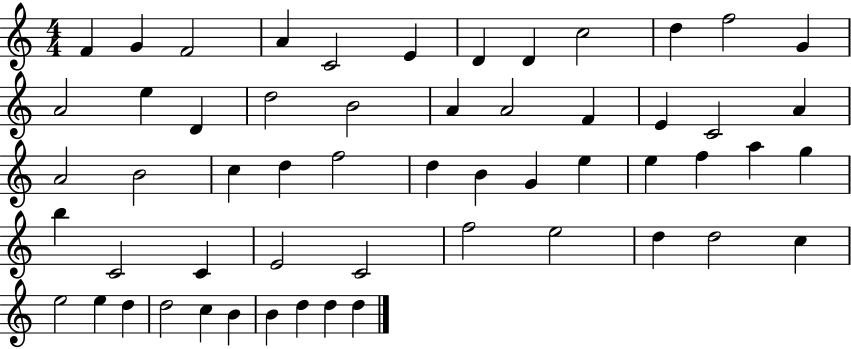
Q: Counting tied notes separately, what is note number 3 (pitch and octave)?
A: F4